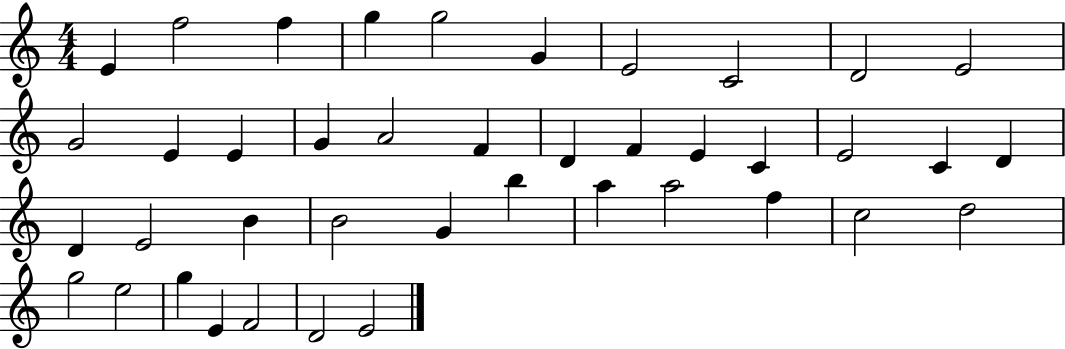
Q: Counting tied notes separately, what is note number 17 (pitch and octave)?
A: D4